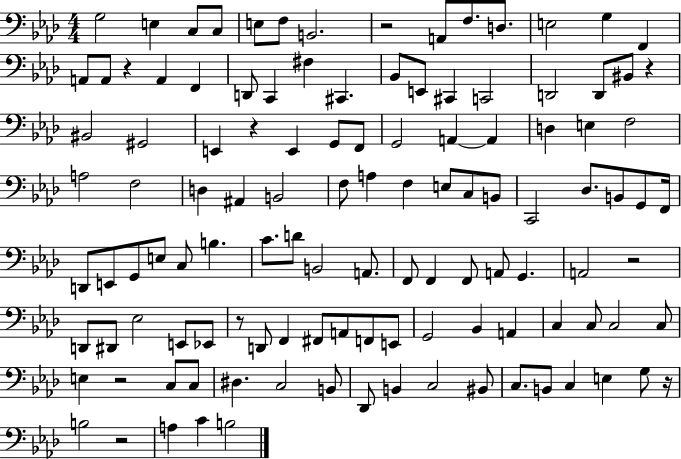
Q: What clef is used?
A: bass